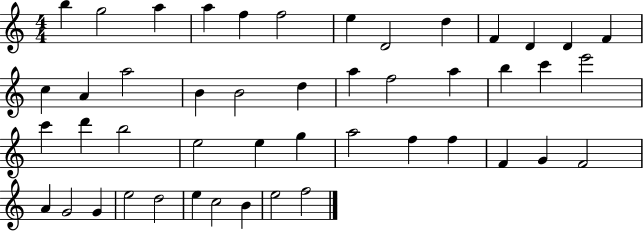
X:1
T:
M:4/4
L:1/8
K:C
b2 g4 a2 | a2 f2 f4 | e2 D4 d2 | F2 D2 D2 F2 |
c2 A2 a4 | B2 B4 d2 | a2 f4 a2 | b2 c'2 e'4 |
c'2 d'2 b4 | e4 e2 g2 | a4 f2 f2 | F2 G2 F4 |
A2 G4 G2 | e4 d4 | e2 c4 B2 | e4 f4 |]